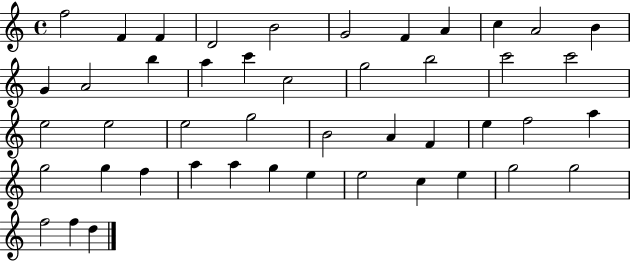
X:1
T:
M:C
L:1/8
K:C
f4 F2 F2 | D4 B4 | G4 F2 A2 | c2 A4 B2 |
G2 A4 b2 | a2 c'2 c4 | g4 b4 | c'4 c'4 |
e4 e4 | e4 g4 | B4 A2 F2 | e2 f4 a2 |
g4 g2 f2 | a2 a2 g2 e2 | e4 c2 e2 | g4 g4 |
f4 f2 d2 |]